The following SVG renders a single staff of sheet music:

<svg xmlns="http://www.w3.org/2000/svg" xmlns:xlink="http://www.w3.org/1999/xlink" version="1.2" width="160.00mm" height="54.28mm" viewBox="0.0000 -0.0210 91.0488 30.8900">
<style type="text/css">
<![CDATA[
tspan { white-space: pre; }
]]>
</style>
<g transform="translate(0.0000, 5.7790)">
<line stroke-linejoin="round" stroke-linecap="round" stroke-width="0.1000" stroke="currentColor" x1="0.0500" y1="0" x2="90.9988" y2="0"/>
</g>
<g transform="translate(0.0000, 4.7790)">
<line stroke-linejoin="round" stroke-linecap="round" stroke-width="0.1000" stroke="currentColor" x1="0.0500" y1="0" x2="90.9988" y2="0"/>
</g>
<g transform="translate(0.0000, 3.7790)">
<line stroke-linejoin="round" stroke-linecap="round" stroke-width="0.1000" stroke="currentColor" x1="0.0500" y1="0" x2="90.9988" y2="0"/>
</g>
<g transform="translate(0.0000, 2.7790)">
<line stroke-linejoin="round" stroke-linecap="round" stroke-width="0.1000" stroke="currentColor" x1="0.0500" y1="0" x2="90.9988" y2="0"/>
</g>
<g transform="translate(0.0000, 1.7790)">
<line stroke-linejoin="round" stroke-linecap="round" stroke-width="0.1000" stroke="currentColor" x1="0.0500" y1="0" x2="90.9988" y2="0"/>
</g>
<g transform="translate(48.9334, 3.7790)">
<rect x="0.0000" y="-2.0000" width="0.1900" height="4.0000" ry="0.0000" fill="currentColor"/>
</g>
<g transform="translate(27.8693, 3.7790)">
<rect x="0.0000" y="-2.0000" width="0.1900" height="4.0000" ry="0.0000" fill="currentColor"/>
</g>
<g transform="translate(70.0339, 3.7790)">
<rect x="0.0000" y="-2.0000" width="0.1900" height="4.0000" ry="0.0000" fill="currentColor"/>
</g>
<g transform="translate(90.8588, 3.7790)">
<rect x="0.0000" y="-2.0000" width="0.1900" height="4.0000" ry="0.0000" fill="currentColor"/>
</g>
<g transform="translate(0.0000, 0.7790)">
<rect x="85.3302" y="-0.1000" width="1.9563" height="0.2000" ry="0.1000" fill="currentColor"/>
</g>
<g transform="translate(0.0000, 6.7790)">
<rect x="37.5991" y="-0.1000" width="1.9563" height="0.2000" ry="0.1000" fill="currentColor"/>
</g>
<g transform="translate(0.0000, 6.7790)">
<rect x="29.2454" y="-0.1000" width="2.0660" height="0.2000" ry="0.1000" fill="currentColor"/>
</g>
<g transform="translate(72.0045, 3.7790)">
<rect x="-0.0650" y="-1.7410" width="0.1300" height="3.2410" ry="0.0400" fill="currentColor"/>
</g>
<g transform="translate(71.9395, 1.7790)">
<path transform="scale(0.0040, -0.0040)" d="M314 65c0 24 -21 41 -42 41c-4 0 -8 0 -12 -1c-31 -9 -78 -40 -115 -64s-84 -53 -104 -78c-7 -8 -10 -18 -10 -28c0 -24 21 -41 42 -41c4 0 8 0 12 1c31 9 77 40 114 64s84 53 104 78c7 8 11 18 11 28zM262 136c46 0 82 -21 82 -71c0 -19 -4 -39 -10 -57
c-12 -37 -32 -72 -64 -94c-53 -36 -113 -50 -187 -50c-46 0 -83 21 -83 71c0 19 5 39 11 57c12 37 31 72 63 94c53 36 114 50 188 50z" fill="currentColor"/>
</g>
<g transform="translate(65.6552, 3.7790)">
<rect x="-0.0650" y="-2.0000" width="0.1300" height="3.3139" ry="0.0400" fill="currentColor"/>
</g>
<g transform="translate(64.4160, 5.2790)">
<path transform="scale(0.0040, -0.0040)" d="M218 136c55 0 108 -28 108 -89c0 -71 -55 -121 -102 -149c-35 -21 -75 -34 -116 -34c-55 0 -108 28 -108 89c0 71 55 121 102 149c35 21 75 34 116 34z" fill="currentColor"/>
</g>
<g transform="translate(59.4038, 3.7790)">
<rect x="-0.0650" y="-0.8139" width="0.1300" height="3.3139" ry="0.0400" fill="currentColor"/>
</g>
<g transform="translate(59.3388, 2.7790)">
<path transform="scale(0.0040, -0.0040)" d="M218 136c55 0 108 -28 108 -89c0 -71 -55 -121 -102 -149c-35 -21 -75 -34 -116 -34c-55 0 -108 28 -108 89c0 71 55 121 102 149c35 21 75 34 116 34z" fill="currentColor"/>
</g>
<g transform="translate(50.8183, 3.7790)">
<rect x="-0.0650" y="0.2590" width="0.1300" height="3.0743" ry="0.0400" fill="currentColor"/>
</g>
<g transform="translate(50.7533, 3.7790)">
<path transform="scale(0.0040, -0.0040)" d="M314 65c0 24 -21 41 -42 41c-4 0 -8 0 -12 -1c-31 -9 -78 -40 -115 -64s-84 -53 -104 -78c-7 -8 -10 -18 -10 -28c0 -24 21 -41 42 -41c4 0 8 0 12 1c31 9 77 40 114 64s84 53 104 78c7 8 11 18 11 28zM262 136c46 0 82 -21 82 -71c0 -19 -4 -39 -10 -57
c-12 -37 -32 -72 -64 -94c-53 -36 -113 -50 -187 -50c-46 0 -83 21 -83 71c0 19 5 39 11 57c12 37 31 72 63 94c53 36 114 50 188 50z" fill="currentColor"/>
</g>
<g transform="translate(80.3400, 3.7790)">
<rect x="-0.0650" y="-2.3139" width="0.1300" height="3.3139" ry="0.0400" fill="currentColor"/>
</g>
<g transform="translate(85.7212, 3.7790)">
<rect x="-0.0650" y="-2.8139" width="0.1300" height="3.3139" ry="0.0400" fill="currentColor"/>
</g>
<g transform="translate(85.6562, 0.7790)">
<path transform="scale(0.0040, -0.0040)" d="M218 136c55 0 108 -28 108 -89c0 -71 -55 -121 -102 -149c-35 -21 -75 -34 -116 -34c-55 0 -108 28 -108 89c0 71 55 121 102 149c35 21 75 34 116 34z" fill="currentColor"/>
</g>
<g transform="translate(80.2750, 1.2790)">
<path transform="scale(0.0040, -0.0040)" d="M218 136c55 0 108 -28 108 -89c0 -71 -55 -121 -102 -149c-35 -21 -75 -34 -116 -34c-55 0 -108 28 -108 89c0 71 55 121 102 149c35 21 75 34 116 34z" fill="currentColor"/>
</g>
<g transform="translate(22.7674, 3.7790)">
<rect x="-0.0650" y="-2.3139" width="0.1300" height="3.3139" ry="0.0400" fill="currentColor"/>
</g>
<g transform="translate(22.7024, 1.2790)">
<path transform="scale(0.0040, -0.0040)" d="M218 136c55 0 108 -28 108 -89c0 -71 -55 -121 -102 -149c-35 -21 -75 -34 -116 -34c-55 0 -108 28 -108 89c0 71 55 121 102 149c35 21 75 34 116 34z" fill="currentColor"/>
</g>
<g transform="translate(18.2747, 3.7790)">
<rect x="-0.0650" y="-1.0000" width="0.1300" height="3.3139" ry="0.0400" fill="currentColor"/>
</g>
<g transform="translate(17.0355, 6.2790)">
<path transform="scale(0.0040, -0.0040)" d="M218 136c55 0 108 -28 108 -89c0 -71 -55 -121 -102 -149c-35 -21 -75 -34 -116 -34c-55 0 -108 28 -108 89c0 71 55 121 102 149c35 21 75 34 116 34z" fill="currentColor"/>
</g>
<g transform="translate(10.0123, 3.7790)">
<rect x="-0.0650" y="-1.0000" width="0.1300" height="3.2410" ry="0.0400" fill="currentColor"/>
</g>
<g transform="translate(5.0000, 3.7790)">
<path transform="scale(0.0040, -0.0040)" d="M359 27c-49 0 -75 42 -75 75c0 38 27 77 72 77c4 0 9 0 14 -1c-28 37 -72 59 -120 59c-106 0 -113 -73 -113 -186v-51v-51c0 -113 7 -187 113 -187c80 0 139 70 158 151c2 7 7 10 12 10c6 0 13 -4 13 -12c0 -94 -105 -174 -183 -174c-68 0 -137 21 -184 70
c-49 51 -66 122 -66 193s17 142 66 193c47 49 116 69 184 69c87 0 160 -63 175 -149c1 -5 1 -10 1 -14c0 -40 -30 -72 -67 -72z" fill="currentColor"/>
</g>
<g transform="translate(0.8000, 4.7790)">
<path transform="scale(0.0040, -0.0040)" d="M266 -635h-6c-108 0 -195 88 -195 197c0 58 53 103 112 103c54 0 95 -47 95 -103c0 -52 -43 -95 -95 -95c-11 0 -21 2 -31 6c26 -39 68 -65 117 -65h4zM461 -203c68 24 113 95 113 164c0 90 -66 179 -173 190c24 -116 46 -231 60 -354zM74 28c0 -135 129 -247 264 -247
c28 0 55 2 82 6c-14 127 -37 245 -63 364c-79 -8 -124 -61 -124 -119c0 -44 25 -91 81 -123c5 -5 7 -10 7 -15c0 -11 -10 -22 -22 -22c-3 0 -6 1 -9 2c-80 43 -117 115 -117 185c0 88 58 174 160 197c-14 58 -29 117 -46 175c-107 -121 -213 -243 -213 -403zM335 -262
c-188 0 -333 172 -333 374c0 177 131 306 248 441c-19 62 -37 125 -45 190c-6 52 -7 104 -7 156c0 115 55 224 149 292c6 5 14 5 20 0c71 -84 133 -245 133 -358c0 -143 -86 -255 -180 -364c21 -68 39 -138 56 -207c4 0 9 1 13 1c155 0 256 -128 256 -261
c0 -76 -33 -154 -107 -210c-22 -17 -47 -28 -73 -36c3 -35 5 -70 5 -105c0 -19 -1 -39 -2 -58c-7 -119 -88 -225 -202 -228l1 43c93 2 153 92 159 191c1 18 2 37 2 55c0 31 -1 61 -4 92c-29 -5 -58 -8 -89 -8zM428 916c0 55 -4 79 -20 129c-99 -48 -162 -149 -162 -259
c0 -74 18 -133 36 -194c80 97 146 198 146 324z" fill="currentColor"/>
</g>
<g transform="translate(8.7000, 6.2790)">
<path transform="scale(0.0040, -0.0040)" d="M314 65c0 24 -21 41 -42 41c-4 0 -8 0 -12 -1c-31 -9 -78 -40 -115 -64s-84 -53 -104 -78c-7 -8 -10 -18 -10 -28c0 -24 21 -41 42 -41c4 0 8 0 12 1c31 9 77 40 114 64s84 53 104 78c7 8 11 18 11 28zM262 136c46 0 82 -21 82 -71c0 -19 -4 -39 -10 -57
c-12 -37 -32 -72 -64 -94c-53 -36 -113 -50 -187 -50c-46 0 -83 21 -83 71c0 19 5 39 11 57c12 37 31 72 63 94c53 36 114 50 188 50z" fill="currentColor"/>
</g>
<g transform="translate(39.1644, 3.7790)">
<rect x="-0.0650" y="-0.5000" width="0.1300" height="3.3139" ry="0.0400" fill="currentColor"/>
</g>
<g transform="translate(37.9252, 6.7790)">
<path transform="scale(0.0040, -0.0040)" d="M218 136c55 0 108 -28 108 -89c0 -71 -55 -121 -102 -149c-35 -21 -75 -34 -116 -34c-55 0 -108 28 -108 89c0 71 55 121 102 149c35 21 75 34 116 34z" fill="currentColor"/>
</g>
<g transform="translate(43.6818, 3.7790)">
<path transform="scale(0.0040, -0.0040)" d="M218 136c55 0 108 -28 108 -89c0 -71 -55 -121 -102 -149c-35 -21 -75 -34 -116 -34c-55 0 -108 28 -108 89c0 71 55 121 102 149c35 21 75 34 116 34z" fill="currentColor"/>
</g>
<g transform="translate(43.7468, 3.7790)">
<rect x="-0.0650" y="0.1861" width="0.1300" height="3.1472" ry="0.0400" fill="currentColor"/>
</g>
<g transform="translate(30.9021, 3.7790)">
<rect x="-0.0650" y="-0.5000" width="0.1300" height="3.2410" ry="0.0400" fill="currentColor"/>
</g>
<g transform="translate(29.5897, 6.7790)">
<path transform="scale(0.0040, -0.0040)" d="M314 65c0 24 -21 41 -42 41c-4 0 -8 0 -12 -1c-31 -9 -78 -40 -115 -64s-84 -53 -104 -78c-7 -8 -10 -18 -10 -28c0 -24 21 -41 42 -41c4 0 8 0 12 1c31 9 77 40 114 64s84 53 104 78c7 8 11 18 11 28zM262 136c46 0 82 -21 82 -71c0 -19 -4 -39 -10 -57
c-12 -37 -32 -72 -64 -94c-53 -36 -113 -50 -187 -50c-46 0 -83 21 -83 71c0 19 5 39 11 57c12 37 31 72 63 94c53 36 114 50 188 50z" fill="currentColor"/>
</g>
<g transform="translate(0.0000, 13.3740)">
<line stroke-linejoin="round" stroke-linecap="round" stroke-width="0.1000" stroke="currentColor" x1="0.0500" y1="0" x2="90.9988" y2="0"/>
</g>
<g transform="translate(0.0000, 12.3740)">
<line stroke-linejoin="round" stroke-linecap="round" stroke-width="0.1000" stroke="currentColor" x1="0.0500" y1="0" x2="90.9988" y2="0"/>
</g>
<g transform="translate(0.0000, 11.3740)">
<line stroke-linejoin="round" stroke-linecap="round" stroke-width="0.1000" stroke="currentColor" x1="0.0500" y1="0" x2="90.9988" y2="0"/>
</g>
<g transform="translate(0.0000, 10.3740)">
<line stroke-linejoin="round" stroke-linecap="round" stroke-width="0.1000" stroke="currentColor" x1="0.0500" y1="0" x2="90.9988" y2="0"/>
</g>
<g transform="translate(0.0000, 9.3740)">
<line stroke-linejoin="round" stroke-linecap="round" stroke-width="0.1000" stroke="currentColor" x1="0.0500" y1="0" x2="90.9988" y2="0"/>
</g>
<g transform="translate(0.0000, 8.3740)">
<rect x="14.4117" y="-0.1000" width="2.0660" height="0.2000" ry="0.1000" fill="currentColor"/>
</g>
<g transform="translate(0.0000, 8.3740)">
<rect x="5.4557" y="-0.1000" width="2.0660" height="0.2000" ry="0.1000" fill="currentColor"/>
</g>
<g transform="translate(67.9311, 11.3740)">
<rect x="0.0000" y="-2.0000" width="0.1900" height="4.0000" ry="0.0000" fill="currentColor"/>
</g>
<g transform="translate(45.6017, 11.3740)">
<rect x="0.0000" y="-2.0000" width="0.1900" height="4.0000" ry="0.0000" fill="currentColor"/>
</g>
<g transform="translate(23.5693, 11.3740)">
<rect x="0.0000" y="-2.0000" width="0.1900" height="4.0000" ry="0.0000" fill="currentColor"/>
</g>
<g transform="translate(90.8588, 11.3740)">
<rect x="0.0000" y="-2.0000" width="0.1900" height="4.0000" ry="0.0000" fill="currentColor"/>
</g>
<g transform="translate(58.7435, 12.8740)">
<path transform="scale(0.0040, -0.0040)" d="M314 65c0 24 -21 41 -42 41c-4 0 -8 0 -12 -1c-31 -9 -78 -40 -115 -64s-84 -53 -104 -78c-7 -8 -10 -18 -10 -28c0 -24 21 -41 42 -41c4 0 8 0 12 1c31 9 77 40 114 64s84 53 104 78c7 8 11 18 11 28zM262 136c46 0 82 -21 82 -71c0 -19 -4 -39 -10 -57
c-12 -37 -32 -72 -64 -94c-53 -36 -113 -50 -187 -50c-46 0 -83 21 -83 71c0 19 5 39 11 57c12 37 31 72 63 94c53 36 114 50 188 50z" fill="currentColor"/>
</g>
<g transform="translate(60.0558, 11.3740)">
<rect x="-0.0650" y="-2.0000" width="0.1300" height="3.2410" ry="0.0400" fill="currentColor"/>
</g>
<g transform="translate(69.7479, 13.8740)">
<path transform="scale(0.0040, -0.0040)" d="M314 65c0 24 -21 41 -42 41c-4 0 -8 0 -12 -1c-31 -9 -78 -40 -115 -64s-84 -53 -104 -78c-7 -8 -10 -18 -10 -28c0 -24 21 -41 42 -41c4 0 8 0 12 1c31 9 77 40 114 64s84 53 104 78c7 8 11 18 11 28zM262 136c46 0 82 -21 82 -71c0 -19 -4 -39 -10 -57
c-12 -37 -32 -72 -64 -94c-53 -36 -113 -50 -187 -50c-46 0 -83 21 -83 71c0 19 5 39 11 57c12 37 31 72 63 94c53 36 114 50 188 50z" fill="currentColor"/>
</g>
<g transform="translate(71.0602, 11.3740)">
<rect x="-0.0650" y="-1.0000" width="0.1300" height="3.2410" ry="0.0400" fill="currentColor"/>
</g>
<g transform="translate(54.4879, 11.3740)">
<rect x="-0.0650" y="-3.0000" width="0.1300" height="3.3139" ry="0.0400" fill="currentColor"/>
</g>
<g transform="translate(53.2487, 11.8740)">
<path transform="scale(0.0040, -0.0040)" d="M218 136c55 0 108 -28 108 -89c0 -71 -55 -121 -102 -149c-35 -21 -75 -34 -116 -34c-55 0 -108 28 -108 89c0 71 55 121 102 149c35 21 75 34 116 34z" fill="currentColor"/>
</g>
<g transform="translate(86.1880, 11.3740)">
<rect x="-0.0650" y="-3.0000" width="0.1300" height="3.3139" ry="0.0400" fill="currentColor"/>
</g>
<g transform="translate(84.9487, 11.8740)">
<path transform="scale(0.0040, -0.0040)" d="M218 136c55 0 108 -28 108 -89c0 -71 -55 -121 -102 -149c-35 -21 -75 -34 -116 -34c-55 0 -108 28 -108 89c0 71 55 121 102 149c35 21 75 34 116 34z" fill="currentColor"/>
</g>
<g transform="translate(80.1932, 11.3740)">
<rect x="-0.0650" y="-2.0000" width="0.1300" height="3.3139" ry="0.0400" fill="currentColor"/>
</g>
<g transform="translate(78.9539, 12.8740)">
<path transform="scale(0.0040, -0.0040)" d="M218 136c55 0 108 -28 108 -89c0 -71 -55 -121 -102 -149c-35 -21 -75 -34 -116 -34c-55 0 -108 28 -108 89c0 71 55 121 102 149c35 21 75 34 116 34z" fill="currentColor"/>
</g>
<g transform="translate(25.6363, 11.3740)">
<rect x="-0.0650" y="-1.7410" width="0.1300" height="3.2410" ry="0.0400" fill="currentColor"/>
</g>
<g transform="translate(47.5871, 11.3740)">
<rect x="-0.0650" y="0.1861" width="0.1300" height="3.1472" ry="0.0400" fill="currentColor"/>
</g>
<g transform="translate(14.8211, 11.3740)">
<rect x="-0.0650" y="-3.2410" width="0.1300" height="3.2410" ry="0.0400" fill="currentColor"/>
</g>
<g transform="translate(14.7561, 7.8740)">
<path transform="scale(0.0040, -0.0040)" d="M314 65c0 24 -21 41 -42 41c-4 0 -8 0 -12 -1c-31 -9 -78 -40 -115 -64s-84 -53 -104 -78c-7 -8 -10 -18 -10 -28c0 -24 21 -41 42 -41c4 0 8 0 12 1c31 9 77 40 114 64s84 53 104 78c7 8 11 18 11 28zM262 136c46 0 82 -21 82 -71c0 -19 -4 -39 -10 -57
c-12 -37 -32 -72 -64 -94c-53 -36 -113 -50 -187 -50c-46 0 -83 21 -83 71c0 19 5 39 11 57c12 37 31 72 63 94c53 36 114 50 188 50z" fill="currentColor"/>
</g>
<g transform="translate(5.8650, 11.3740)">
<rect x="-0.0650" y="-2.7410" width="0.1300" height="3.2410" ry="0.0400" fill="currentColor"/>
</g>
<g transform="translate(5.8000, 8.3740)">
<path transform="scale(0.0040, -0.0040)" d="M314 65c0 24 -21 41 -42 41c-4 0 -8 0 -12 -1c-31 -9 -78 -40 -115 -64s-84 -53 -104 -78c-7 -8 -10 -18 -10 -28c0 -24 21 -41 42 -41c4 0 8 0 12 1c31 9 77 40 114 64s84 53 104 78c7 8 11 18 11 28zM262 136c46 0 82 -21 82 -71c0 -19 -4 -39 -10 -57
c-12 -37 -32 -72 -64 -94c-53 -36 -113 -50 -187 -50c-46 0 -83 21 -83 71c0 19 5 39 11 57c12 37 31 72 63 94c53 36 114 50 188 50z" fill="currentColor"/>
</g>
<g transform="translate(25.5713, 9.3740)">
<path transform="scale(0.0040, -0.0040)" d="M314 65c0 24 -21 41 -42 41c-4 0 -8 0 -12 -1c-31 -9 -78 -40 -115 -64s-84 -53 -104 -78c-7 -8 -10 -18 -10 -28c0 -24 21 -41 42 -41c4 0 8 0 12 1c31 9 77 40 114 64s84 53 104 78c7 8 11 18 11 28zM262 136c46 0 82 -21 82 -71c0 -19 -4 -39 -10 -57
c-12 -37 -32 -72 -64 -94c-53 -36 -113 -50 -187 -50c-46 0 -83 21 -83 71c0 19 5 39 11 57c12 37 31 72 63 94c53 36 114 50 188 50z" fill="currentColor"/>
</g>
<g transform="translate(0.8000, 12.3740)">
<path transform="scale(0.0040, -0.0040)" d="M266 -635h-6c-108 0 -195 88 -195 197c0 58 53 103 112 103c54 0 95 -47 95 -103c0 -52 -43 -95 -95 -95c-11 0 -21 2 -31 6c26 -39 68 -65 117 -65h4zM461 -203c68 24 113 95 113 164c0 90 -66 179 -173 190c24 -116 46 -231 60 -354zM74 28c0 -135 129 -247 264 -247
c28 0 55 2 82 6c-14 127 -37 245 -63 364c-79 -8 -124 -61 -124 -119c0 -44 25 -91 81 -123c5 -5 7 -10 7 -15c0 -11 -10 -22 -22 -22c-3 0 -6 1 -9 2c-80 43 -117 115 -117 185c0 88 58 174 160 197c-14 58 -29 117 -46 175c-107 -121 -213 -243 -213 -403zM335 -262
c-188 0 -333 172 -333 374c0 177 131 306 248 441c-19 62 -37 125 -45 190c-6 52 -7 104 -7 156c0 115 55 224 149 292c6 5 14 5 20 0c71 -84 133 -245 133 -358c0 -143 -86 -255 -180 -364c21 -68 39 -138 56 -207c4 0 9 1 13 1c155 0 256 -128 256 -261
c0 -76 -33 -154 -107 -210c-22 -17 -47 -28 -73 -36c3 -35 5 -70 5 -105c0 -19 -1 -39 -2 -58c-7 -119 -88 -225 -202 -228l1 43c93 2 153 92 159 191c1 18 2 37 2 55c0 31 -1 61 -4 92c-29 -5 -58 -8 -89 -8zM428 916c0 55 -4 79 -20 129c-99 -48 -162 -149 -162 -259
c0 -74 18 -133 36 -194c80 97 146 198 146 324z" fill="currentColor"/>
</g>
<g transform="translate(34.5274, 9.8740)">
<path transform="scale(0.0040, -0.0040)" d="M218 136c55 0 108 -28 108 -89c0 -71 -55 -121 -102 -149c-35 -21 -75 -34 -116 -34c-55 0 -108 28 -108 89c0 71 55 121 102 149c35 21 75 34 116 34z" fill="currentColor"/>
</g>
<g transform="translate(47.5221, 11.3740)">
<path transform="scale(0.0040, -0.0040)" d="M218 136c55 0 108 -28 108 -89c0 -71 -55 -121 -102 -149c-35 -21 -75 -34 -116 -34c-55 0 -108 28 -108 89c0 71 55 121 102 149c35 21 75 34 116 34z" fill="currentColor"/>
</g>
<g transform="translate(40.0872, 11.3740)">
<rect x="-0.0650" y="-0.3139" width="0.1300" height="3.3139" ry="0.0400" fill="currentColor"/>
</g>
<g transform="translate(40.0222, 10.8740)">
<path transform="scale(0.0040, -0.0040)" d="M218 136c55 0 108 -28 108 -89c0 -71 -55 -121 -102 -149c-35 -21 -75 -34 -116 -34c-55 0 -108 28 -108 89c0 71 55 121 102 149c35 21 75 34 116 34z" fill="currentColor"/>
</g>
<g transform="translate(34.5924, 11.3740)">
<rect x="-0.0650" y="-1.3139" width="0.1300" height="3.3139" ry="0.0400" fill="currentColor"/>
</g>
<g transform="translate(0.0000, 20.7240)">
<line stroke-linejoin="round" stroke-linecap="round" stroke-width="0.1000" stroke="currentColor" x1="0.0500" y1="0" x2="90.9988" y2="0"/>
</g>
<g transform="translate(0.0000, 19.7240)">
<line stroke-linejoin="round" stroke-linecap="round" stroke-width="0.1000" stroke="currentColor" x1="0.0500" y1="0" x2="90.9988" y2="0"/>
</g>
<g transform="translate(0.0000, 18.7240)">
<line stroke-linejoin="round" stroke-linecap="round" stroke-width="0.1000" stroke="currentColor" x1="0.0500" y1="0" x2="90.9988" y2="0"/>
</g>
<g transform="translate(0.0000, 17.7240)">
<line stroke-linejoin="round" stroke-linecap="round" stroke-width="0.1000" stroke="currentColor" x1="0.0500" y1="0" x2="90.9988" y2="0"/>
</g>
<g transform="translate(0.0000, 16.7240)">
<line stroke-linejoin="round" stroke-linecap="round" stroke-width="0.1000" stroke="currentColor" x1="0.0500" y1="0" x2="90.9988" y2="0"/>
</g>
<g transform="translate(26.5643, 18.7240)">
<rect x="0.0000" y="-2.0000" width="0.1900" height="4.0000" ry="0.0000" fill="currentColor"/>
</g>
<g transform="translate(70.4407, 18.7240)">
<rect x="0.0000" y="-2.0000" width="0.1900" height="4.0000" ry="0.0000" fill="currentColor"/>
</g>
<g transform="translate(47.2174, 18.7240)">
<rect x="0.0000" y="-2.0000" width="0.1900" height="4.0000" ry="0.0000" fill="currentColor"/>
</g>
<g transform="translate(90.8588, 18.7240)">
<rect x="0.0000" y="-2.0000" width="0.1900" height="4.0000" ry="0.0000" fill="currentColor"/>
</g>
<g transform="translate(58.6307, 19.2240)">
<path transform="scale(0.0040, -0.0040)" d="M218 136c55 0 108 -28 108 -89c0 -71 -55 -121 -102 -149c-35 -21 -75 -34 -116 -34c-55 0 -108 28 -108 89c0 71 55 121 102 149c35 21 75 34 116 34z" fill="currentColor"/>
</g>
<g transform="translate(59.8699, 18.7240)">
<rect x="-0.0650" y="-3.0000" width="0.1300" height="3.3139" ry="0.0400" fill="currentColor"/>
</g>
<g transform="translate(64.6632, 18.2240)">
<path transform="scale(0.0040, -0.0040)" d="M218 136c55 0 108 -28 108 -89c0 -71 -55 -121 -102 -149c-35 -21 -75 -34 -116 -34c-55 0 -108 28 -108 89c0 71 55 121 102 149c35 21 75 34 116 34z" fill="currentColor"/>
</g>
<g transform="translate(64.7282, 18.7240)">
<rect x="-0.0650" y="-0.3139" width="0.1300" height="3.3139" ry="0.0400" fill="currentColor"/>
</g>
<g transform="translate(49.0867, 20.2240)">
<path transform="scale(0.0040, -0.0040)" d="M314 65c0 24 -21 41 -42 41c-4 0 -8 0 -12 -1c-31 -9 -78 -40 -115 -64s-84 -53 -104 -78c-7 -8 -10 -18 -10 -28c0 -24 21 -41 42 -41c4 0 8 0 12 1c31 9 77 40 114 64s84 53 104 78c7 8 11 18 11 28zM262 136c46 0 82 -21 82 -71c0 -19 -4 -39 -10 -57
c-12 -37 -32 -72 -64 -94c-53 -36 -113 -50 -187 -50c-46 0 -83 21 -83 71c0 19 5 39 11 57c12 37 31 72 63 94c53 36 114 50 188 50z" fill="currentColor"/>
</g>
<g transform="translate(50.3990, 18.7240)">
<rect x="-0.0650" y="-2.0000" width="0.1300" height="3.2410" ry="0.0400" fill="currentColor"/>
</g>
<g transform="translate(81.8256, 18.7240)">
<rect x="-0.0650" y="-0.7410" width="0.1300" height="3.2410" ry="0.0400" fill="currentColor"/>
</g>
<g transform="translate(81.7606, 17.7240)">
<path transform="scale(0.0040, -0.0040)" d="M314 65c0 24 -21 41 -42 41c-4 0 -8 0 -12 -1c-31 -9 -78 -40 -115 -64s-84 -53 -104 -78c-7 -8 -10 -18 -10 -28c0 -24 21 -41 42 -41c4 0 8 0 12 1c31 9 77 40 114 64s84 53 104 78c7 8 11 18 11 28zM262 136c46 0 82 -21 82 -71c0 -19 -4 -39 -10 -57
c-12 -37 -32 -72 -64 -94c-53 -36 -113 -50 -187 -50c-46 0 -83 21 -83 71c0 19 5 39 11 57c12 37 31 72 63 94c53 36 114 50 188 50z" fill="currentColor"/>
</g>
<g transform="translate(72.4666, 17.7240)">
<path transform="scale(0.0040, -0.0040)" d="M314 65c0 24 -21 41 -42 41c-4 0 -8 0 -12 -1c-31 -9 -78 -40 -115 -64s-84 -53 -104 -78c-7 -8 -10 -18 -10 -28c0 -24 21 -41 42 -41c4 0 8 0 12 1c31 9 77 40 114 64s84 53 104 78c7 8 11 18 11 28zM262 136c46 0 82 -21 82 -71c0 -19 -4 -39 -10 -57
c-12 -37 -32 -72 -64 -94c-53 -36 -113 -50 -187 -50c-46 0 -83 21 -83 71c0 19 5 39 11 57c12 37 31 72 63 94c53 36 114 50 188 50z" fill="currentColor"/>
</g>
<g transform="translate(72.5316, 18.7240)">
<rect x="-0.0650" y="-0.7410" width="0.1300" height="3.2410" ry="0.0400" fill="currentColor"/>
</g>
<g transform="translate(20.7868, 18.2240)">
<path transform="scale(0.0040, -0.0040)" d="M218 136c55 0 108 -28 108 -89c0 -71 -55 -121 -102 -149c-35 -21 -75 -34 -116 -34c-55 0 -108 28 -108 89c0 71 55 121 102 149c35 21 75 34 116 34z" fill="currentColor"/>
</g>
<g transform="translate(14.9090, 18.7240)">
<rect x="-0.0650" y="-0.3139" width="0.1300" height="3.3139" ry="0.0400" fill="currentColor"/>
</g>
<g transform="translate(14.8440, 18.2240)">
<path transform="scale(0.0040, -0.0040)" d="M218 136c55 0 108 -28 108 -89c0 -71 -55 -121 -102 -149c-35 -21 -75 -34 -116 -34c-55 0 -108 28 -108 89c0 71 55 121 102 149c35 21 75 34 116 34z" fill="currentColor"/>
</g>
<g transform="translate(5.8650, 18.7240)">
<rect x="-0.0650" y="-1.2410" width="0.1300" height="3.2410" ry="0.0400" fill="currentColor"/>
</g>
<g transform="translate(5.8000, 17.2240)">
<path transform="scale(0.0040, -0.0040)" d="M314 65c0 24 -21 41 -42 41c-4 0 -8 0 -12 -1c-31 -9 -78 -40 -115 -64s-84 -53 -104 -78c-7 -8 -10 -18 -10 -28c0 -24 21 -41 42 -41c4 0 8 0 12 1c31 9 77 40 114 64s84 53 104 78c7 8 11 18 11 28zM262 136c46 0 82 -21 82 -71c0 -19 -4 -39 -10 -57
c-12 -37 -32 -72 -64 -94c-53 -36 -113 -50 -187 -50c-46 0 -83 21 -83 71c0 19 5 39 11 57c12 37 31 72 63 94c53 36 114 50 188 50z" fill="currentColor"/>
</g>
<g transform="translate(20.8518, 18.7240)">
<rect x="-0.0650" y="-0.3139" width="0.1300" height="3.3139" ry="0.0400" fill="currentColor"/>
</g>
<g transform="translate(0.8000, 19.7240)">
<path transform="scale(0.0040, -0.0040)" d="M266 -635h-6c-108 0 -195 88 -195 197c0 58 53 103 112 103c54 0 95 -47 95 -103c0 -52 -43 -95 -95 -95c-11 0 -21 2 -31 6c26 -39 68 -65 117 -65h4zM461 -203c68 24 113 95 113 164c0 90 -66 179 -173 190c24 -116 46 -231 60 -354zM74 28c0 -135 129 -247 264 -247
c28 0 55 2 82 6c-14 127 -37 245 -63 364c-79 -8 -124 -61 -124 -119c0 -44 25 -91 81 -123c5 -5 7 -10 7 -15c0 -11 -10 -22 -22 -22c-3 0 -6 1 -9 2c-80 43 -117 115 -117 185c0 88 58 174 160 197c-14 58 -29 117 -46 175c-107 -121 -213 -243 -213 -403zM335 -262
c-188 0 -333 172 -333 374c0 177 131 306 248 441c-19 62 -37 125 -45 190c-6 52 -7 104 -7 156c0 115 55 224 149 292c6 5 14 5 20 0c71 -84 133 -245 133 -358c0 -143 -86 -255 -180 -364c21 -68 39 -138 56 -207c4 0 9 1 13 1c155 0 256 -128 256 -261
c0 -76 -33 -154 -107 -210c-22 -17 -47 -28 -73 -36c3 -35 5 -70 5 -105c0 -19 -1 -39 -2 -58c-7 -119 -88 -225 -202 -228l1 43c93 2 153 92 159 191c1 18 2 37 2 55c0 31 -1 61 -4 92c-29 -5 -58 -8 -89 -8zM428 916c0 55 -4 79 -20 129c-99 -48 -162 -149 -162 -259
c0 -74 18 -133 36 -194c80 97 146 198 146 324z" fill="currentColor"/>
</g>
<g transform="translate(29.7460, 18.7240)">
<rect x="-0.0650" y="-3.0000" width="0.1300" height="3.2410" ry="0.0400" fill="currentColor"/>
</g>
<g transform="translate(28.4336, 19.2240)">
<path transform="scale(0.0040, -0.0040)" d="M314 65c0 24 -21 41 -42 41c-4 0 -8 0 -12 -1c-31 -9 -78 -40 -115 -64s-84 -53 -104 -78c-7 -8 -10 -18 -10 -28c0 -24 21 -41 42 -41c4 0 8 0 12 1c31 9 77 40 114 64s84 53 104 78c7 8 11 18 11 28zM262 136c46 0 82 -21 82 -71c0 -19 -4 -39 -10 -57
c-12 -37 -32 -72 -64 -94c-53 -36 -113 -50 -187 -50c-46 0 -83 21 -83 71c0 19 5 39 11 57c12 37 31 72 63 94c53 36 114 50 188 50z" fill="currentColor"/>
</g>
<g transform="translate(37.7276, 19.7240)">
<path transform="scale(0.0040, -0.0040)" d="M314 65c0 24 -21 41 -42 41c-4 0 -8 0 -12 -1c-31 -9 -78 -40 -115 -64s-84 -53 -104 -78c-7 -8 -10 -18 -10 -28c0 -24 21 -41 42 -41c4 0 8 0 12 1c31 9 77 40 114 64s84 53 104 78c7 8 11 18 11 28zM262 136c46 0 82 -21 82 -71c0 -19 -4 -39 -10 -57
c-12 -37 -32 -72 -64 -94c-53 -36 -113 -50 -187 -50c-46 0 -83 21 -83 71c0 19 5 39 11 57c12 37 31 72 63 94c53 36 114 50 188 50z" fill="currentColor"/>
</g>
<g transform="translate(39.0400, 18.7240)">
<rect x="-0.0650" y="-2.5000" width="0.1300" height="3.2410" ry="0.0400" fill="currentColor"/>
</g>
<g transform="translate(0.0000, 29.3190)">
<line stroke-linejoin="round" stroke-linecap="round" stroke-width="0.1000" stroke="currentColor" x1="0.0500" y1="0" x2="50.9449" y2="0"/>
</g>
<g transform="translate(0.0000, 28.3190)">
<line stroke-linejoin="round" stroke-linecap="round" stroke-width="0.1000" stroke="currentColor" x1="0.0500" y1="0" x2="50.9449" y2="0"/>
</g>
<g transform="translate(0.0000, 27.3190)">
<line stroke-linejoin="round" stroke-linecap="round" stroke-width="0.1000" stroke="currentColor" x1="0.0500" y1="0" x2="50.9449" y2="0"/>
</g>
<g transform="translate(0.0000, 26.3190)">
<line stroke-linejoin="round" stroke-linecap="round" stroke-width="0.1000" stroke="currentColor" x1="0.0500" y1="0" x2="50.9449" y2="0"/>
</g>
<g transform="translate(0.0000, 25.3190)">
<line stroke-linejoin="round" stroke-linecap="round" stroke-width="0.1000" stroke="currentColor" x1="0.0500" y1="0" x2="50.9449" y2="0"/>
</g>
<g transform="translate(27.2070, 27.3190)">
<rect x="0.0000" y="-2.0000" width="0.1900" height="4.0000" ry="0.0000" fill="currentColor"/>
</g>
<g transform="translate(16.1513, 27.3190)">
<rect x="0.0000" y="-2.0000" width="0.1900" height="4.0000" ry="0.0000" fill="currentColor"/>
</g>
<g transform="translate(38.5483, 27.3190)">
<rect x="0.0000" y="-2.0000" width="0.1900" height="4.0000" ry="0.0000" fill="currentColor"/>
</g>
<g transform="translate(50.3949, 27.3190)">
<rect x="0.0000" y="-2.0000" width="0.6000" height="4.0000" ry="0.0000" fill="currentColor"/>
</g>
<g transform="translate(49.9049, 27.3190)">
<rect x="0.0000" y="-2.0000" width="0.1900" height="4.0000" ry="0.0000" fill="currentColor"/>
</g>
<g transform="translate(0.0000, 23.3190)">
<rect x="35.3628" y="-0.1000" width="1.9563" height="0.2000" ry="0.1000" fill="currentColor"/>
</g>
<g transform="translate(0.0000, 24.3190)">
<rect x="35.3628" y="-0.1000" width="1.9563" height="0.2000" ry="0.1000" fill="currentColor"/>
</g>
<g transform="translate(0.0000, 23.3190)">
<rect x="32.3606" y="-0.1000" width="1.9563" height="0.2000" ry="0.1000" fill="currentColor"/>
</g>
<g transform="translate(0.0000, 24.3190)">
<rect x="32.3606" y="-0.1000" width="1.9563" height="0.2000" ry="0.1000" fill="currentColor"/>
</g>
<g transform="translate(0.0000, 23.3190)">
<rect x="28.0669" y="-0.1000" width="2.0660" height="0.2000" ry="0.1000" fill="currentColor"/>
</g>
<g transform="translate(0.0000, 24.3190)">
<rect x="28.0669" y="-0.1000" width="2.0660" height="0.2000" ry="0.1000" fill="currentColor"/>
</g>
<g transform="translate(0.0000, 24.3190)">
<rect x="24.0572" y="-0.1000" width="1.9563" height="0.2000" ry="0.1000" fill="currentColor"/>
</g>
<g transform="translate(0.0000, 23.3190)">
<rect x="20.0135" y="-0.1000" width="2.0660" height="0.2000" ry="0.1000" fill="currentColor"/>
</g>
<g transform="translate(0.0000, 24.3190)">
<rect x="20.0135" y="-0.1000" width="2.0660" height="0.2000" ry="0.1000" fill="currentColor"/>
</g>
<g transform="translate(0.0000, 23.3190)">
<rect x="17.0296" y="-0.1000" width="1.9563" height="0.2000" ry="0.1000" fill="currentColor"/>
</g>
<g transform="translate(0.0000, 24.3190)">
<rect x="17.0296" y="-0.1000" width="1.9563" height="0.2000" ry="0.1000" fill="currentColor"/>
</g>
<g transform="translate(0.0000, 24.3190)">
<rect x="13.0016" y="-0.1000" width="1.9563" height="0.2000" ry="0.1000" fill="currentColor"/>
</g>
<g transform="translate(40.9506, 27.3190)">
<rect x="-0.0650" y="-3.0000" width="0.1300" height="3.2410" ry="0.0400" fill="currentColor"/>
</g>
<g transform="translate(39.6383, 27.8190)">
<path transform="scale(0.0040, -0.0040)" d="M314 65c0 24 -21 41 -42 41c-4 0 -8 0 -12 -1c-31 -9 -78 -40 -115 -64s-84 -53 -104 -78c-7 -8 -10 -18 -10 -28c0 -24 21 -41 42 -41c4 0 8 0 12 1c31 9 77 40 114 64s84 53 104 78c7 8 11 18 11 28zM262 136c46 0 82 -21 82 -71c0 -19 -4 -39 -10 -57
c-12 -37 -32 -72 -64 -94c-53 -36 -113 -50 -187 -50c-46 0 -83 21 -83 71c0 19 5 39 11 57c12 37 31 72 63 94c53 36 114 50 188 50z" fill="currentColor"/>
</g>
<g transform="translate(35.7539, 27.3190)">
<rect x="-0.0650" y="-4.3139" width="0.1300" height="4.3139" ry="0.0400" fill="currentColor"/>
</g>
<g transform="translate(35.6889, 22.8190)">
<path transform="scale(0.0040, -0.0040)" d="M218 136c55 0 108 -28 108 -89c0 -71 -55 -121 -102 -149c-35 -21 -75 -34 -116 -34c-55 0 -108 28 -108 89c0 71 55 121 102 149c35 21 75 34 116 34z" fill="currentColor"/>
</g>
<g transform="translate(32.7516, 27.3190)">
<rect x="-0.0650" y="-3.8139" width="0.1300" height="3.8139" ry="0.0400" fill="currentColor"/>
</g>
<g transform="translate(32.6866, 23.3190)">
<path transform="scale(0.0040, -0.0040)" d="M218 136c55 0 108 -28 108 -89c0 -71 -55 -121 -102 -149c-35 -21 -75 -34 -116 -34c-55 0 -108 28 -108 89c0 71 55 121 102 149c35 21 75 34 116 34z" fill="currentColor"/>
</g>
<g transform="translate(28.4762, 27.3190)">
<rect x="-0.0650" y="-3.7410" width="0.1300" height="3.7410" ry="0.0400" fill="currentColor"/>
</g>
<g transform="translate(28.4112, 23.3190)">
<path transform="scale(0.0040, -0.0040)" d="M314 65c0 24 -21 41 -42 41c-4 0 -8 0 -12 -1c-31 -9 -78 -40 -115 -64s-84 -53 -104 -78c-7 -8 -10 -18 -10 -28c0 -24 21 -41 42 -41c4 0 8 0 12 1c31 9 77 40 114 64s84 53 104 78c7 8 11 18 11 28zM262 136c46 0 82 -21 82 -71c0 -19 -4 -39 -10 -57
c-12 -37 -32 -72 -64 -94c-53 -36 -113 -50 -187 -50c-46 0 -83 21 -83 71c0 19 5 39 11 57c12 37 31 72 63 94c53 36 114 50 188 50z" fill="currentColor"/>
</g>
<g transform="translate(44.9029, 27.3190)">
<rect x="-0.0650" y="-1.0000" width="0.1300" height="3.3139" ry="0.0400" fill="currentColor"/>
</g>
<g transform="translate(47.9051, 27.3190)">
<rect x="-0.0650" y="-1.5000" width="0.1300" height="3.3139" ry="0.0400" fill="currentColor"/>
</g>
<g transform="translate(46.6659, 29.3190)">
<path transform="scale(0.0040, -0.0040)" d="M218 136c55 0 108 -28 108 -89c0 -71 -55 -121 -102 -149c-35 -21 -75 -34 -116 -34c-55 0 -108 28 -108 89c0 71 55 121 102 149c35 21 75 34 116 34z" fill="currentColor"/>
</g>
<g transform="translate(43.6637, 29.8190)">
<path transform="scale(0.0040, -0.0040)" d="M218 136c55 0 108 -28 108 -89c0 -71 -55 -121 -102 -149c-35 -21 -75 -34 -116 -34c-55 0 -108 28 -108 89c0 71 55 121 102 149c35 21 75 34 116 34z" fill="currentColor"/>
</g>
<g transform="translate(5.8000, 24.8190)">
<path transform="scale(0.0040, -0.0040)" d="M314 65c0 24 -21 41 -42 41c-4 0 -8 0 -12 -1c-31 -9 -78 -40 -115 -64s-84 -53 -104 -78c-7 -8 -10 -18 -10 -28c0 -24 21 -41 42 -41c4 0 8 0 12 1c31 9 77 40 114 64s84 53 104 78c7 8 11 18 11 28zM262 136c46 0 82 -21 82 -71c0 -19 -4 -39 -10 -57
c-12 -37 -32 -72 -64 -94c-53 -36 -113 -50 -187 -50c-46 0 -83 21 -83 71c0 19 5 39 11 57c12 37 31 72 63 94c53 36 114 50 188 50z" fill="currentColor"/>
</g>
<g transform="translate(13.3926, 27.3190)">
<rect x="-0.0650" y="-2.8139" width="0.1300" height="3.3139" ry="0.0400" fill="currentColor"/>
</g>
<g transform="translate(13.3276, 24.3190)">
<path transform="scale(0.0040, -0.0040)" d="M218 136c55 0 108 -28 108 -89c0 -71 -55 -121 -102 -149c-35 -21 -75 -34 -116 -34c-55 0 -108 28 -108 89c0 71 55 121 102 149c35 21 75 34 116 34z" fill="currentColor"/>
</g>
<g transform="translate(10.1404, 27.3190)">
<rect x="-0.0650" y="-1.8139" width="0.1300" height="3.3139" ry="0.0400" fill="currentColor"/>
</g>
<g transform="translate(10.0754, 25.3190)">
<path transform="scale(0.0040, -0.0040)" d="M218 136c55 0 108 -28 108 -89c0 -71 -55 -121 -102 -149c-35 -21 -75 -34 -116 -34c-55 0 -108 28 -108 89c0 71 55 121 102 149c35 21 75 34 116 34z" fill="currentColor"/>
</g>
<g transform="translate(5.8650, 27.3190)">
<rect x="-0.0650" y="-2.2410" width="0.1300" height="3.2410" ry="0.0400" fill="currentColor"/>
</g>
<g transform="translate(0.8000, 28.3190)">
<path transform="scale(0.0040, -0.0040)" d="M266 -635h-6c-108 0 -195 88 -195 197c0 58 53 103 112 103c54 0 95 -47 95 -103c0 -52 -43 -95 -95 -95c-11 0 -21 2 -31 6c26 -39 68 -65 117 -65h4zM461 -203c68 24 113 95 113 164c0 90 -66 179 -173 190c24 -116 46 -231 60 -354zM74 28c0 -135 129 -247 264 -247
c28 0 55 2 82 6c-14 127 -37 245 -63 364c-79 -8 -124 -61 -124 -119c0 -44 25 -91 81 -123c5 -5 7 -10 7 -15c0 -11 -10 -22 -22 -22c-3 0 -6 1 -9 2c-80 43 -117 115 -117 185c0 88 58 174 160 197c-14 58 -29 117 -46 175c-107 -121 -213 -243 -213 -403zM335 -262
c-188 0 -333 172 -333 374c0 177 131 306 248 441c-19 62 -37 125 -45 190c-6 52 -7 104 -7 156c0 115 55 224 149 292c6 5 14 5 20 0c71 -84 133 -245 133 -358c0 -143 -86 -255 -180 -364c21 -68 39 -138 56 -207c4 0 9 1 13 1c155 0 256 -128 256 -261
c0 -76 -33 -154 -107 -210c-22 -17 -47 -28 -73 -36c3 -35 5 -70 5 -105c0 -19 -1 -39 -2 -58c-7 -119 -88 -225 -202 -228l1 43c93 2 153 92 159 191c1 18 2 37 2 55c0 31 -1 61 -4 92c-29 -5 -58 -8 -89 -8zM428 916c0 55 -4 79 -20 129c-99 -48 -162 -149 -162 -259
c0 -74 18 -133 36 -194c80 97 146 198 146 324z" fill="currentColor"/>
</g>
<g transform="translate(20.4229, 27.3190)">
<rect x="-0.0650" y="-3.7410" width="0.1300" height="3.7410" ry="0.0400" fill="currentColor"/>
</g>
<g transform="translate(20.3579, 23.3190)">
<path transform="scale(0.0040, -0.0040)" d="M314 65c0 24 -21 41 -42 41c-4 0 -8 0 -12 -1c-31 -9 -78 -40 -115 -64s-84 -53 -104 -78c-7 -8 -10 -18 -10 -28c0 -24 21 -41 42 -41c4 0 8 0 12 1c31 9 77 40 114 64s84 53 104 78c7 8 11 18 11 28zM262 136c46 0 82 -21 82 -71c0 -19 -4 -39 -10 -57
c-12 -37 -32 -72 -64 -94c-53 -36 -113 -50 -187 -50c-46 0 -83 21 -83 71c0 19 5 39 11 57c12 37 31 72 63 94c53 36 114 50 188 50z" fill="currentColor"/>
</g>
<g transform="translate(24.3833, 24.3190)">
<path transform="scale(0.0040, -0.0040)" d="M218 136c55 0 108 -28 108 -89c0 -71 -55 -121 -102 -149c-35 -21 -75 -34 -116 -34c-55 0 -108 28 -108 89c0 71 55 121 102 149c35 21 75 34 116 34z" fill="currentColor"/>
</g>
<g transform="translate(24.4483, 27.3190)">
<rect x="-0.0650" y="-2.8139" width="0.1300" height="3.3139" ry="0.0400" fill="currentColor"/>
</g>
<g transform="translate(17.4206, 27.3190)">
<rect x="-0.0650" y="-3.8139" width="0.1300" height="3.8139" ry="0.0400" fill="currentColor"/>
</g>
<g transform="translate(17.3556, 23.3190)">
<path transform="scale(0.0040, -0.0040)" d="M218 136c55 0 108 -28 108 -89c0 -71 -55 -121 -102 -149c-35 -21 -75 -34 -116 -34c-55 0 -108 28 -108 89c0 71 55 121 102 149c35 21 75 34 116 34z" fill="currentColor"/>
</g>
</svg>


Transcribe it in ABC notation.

X:1
T:
M:C
L:1/8
K:C
D4 D2 g2 | C4 C2 B2 | B4 d2 F2 | f4 g2 a2 |
a4 b4 | f4 e2 c2 | B2 A2 F4 | D4 F2 A2 |
e4 c2 c2 | A4 G4 | F4 A2 c2 | d4 d4 |
g4 f2 a2 | c'2 c'4 a2 | c'4 c'2 d'2 | A4 D2 E2 |]